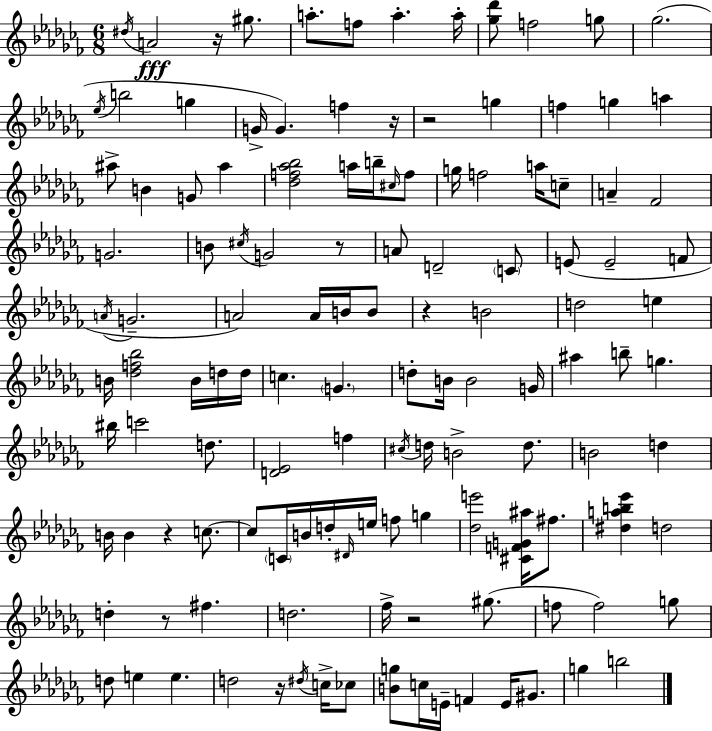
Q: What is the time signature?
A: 6/8